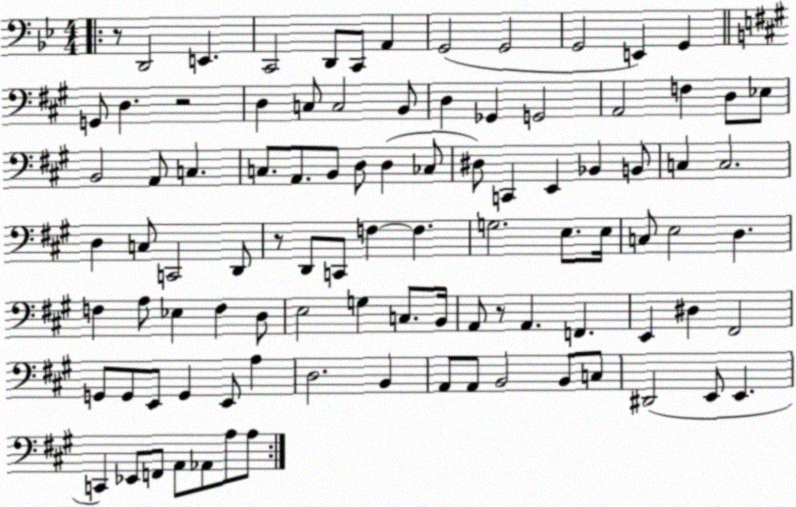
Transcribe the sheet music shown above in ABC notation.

X:1
T:
M:4/4
L:1/8
K:Bb clef=bass
|: z D,,4 =E,,3 | C,,4 D,, C,, A,,2 | (G,,4 G,,4 | G,,4 =E,,2) G,,2 ||
K:A clef=bass
=G,, D,3 z4 | D,2 =C, =C,4 B,, | D,2 _G,,2 =G,,4 | A,,4 =F,2 D, _E, |
B,,4 A,, =C,3 | =C,3/2 A,,3/2 B,, D, (D,2 _C, | ^D,) =C,,2 E,,2 _B,,2 =B,, | =C,2 =C,6 |
D,2 =C, =C,,4 D,, | z D,, =C,, =F,2- =F,3 | =G,6 E,3/2 E,/2 | =C, E,4 D,3 |
=F,2 A, _E,2 =F,2 D, | E,4 =G,2 =C,3/2 B,,/2 | A,, z A,,3 =F,,3 | E,,2 ^D,2 F,,4 |
=G,, =G,, E,, =G,,2 E,, A,2 | D,6 B,,2 | A,, A,, B,,4 B,, =C, | (^D,,4 E,, E,,3 |
=C,,2) _E,, =F,, A,, _A,, =A, =A, :|